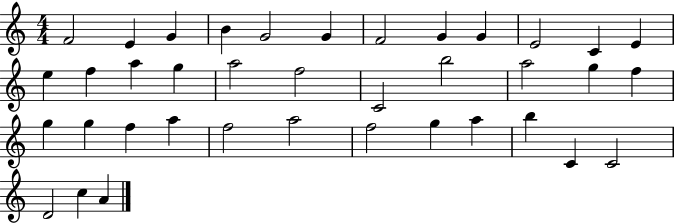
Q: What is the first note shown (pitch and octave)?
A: F4